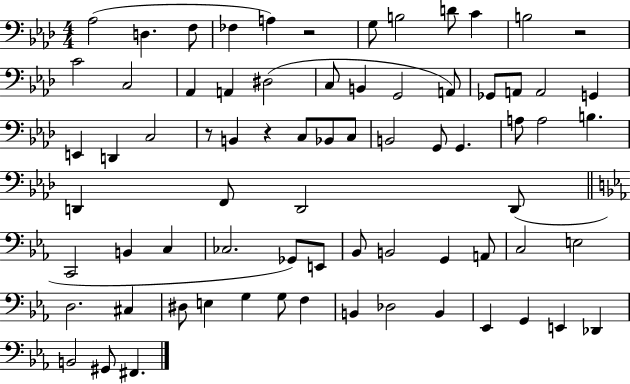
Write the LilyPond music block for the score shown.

{
  \clef bass
  \numericTimeSignature
  \time 4/4
  \key aes \major
  aes2( d4. f8 | fes4 a4) r2 | g8 b2 d'8 c'4 | b2 r2 | \break c'2 c2 | aes,4 a,4 dis2( | c8 b,4 g,2 a,8) | ges,8 a,8 a,2 g,4 | \break e,4 d,4 c2 | r8 b,4 r4 c8 bes,8 c8 | b,2 g,8 g,4. | a8 a2 b4. | \break d,4 f,8 d,2 d,8( | \bar "||" \break \key c \minor c,2 b,4 c4 | ces2. ges,8) e,8 | bes,8 b,2 g,4 a,8 | c2 e2 | \break d2. cis4 | dis8 e4 g4 g8 f4 | b,4 des2 b,4 | ees,4 g,4 e,4 des,4 | \break b,2 gis,8 fis,4. | \bar "|."
}